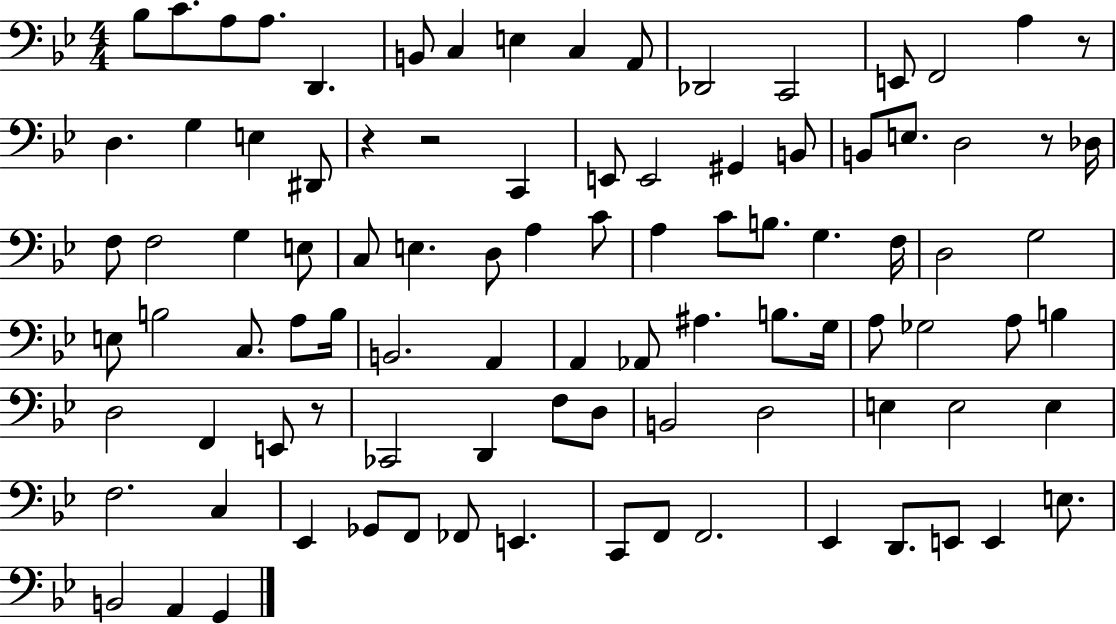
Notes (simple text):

Bb3/e C4/e. A3/e A3/e. D2/q. B2/e C3/q E3/q C3/q A2/e Db2/h C2/h E2/e F2/h A3/q R/e D3/q. G3/q E3/q D#2/e R/q R/h C2/q E2/e E2/h G#2/q B2/e B2/e E3/e. D3/h R/e Db3/s F3/e F3/h G3/q E3/e C3/e E3/q. D3/e A3/q C4/e A3/q C4/e B3/e. G3/q. F3/s D3/h G3/h E3/e B3/h C3/e. A3/e B3/s B2/h. A2/q A2/q Ab2/e A#3/q. B3/e. G3/s A3/e Gb3/h A3/e B3/q D3/h F2/q E2/e R/e Cb2/h D2/q F3/e D3/e B2/h D3/h E3/q E3/h E3/q F3/h. C3/q Eb2/q Gb2/e F2/e Fb2/e E2/q. C2/e F2/e F2/h. Eb2/q D2/e. E2/e E2/q E3/e. B2/h A2/q G2/q